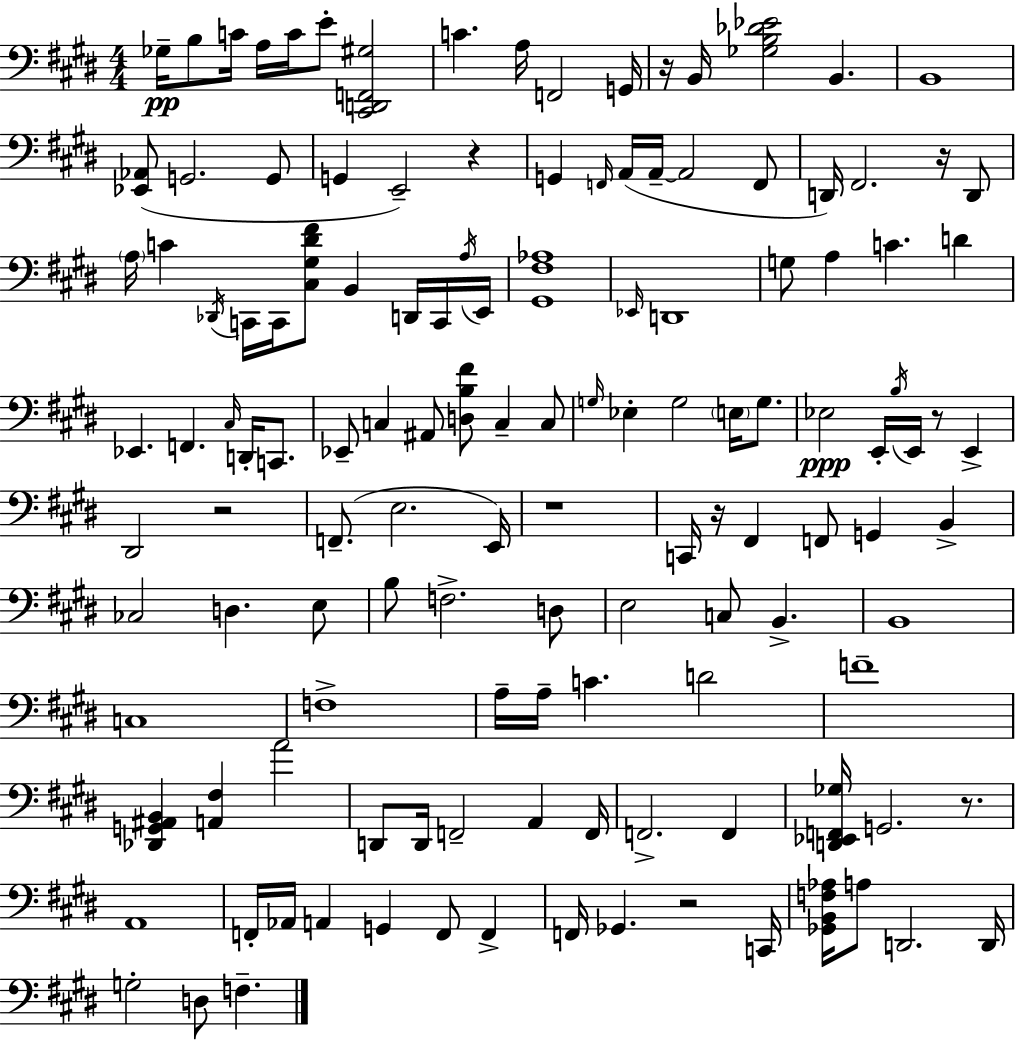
X:1
T:
M:4/4
L:1/8
K:E clef=bass
!pp!!tenuto!_G,/2 B, =C/2 A,/2 =C/2 .E [^C,,=D,,=F,,^G,]4 | =C3 A,/2 =F,,4 =G,,/2 | z/2 B,,/2 [_G,B,_D_E]4 B,,3 | B,,8 |
([_E,,_A,,] =G,,6 =G,, | =G,,2 !tenuto!E,,4) z2 | =G,,2 {=F,,/2} (A,,/2 !tenuto!A,,/2- A,,4 =F,, | =D,,/2) F,,6 z/2 =D,, |
A,/2 =C2 {/_D,,/2} =C,,/2 =C,,/2 [^C,G,^DF] B,,2 =D,,/2 =C,,/2 {/A,/2} E,,/2 | [G,,F,_A,]8 | {_E,,/2} =D,,8 | =G, A,2 =C3 =D2 |
_E,,3 =F,,3 {C,/2} .=D,,/2 =C,,3/2 | !tenuto!_E,, =C,2 ^A,, [=D,B,F] !tenuto!=C,2 =C, | {=G,/2} ._E,2 =G,4 =E,/2 =G,3/2 | !ppp!_E,4 .=E,,/2 {/B,/2} =E,,/2 z !accent!=E,,2 |
D,,4 z4 | (!tenuto!=F,,3/2 E,6 E,,/2) | z8 | =C,,/2 z/2 F,,2 =F,, =G,,2 !accent!B,,2 |
_C,4 =D,3 E, | B, !accent!=F,6 =D, | E,4 =C, !accent!B,,3 | B,,8 |
=C,8 | !accent!=F,8 | !tenuto!A,/2 !tenuto!A,/2 =C3 =D4 | !tenuto!=F8 |
[_D,,=G,,^A,,B,,]2 [=A,,F,]2 =A4 | =D,, =D,,/2 !tenuto!=F,,4 A,,2 =F,,/2 | !accent!=F,,6 =F,,2 | [=D,,_E,,=F,,_G,]/2 =G,,6 z3/2 |
A,,8 | .=F,,/2 _A,,/2 =A,,2 =G,,2 =F,, !accent!=F,,2 | =F,,/2 _G,,3 z4 =C,,/2 | [_G,,B,,=F,_A,]/2 =A, =D,,6 =D,,/2 |
.=G,4 =D, !tenuto!=F,3 |]